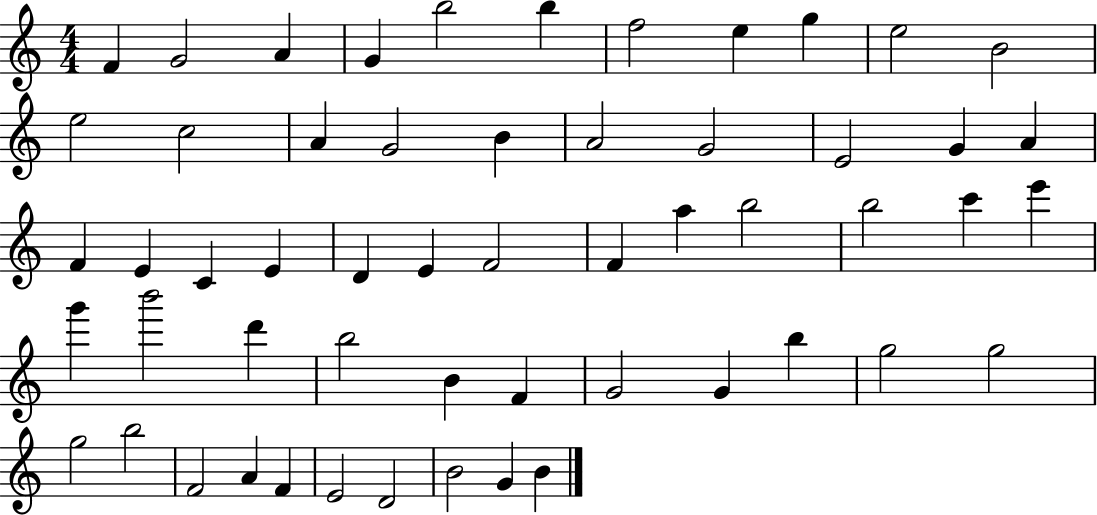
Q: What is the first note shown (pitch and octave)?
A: F4